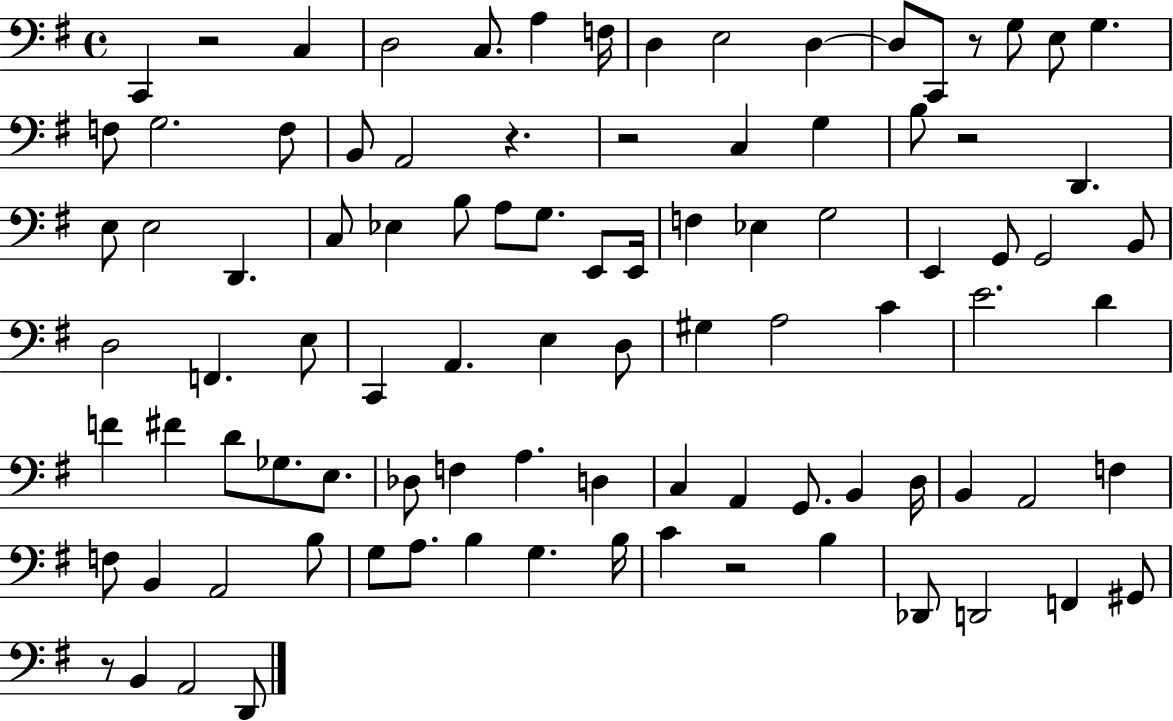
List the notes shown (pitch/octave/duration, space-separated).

C2/q R/h C3/q D3/h C3/e. A3/q F3/s D3/q E3/h D3/q D3/e C2/e R/e G3/e E3/e G3/q. F3/e G3/h. F3/e B2/e A2/h R/q. R/h C3/q G3/q B3/e R/h D2/q. E3/e E3/h D2/q. C3/e Eb3/q B3/e A3/e G3/e. E2/e E2/s F3/q Eb3/q G3/h E2/q G2/e G2/h B2/e D3/h F2/q. E3/e C2/q A2/q. E3/q D3/e G#3/q A3/h C4/q E4/h. D4/q F4/q F#4/q D4/e Gb3/e. E3/e. Db3/e F3/q A3/q. D3/q C3/q A2/q G2/e. B2/q D3/s B2/q A2/h F3/q F3/e B2/q A2/h B3/e G3/e A3/e. B3/q G3/q. B3/s C4/q R/h B3/q Db2/e D2/h F2/q G#2/e R/e B2/q A2/h D2/e